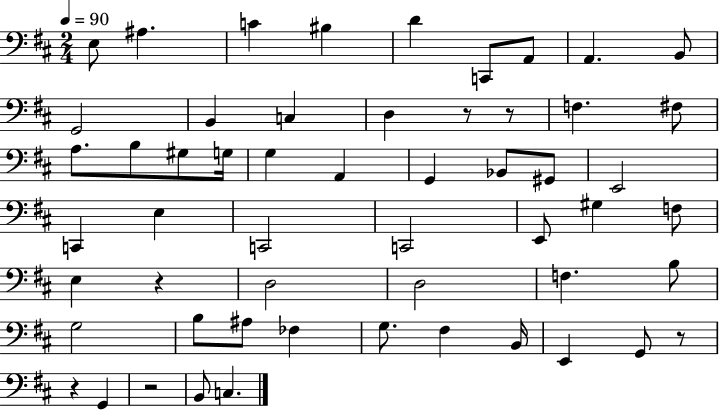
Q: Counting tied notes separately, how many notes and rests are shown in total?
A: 55